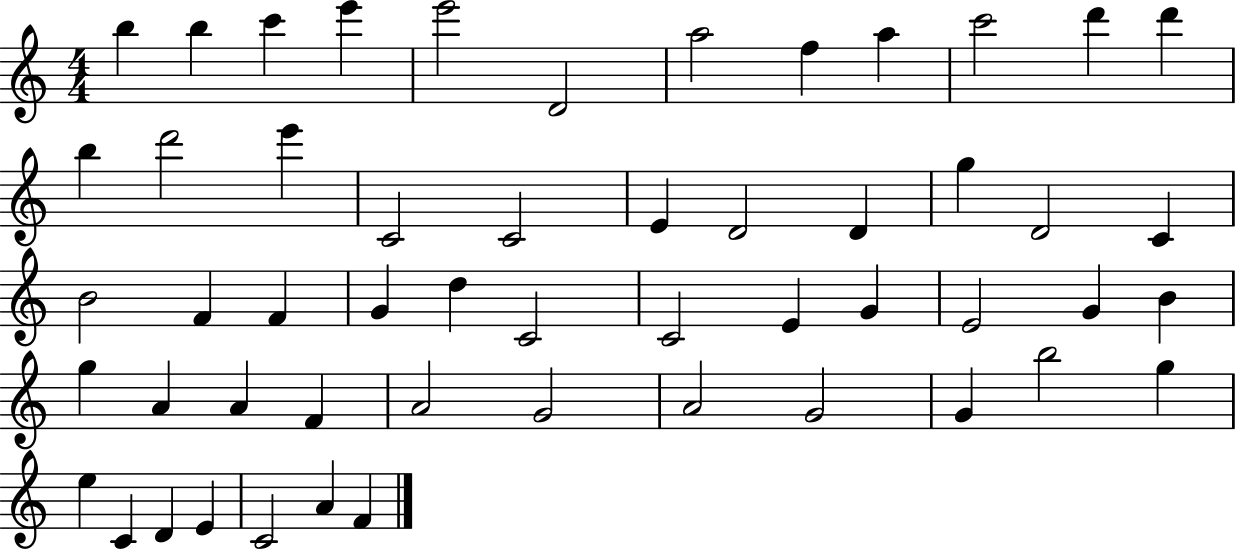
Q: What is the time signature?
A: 4/4